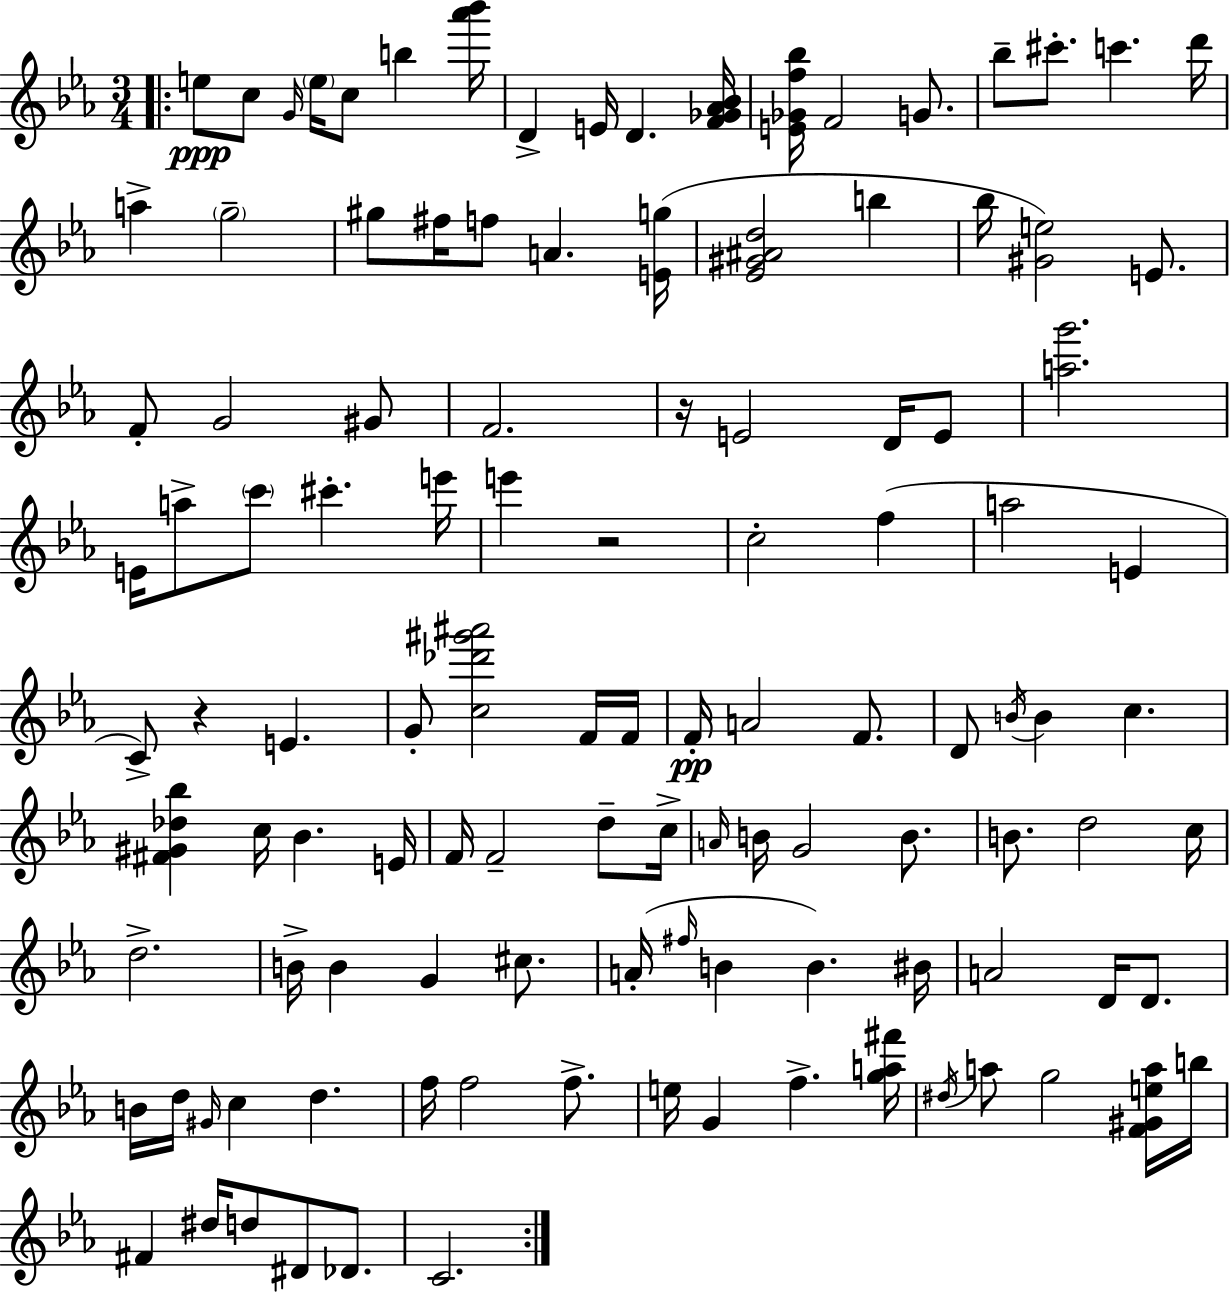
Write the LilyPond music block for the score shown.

{
  \clef treble
  \numericTimeSignature
  \time 3/4
  \key ees \major
  \repeat volta 2 { \bar ".|:" e''8\ppp c''8 \grace { g'16 } \parenthesize e''16 c''8 b''4 <aes''' bes'''>16 | d'4-> e'16 d'4. <f' ges' aes' bes'>16 | <e' ges' f'' bes''>16 f'2 g'8. | bes''8-- cis'''8.-. c'''4. d'''16 | \break a''4-> \parenthesize g''2-- | gis''8 fis''16 f''8 a'4. <e' g''>16( | <ees' gis' ais' d''>2 b''4 | bes''16 <gis' e''>2) e'8. | \break f'8-. g'2 gis'8 | f'2. | r16 e'2 d'16 e'8 | <a'' g'''>2. | \break e'16 a''8-> \parenthesize c'''8 cis'''4.-. e'''16 | e'''4 r2 | c''2-. f''4( | a''2 e'4 | \break c'8->) r4 e'4. | g'8-. <c'' des''' gis''' ais'''>2 f'16 f'16 | f'16-.\pp a'2 f'8. | d'8 \acciaccatura { b'16 } b'4 c''4. | \break <fis' gis' des'' bes''>4 c''16 bes'4. e'16 | f'16 f'2-- d''8-- c''16-> | \grace { a'16 } b'16 g'2 b'8. | b'8. d''2 c''16 | \break d''2.-> | b'16-> b'4 g'4 cis''8. | a'16-.( \grace { fis''16 } b'4 b'4.) bis'16 | a'2 d'16 d'8. | \break b'16 d''16 \grace { gis'16 } c''4 d''4. | f''16 f''2 f''8.-> | e''16 g'4 f''4.-> <g'' a'' fis'''>16 | \acciaccatura { dis''16 } a''8 g''2 <f' gis' e'' a''>16 b''16 | \break fis'4 dis''16 d''8 dis'8 des'8. | c'2. | }
}